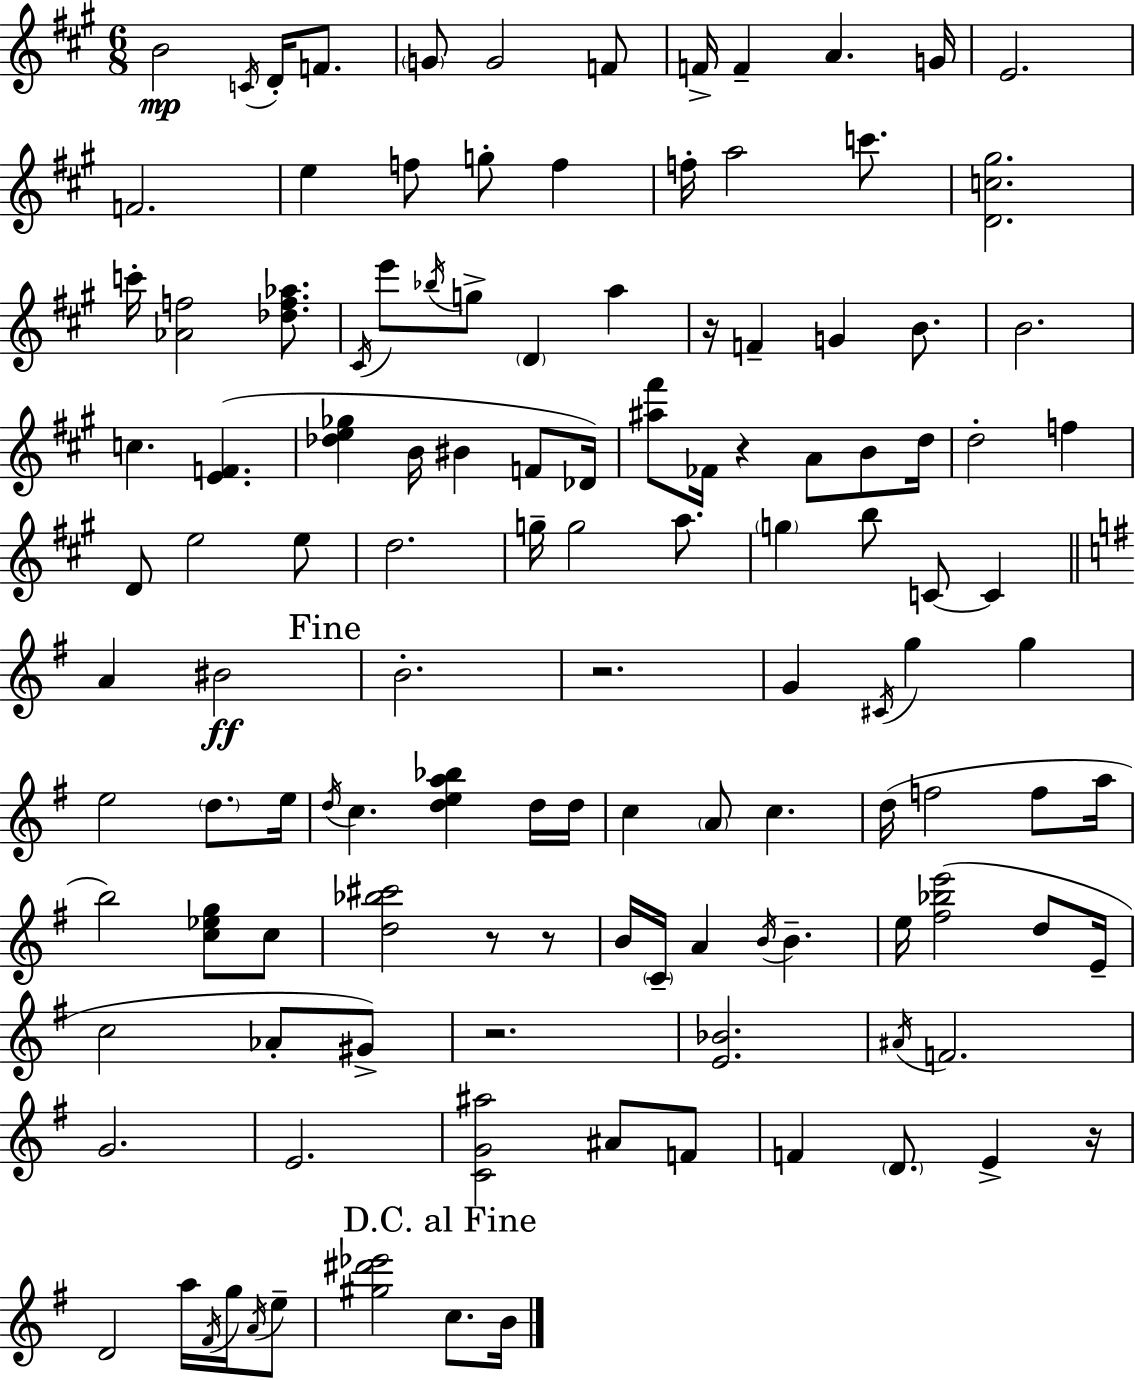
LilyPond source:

{
  \clef treble
  \numericTimeSignature
  \time 6/8
  \key a \major
  b'2\mp \acciaccatura { c'16 } d'16-. f'8. | \parenthesize g'8 g'2 f'8 | f'16-> f'4-- a'4. g'16 | e'2. | \break f'2. | e''4 f''8 g''8-. f''4 | f''16-. a''2 c'''8. | <d' c'' gis''>2. | \break c'''16-. <aes' f''>2 <des'' f'' aes''>8. | \acciaccatura { cis'16 } e'''8 \acciaccatura { bes''16 } g''8-> \parenthesize d'4 a''4 | r16 f'4-- g'4 b'8. | b'2. | \break c''4. <e' f'>4.( | <des'' e'' ges''>4 b'16 bis'4 f'8 des'16) | <ais'' fis'''>8 fes'16 r4 a'8 b'8 d''16 | d''2-. f''4 | \break d'8 e''2 e''8 | d''2. | g''16-- g''2 a''8. | \parenthesize g''4 b''8 c'8~ c'4 | \break \bar "||" \break \key g \major a'4 bis'2\ff | \once \override Score.RehearsalMark.break-visibility = #begin-of-line-invisible \once \override Score.RehearsalMark.self-alignment-X = #RIGHT \mark "Fine" b'2.-. | r2. | g'4 \acciaccatura { cis'16 } g''4 g''4 | \break e''2 \parenthesize d''8. e''16 | \acciaccatura { d''16 } c''4. <d'' e'' a'' bes''>4 d''16 d''16 | c''4 \parenthesize a'8 c''4. | d''16( f''2 f''8 a''16 | \break b''2) <c'' ees'' g''>8 c''8 | <d'' bes'' cis'''>2 r8 r8 | b'16 \parenthesize c'16-- a'4 \acciaccatura { b'16 } b'4.-- | e''16 <fis'' bes'' e'''>2( d''8 e'16-- | \break c''2 aes'8-. gis'8->) | r2. | <e' bes'>2. | \acciaccatura { ais'16 } f'2. | \break g'2. | e'2. | <c' g' ais''>2 ais'8 f'8 | f'4 \parenthesize d'8. e'4-> r16 | \break d'2 a''16 \acciaccatura { fis'16 } g''16 \acciaccatura { a'16 } e''8-- | <gis'' dis''' ees'''>2 c''8. b'16 | \once \override Score.RehearsalMark.break-visibility = #begin-of-line-invisible \once \override Score.RehearsalMark.self-alignment-X = #RIGHT \mark "D.C. al Fine" \bar "|."
}